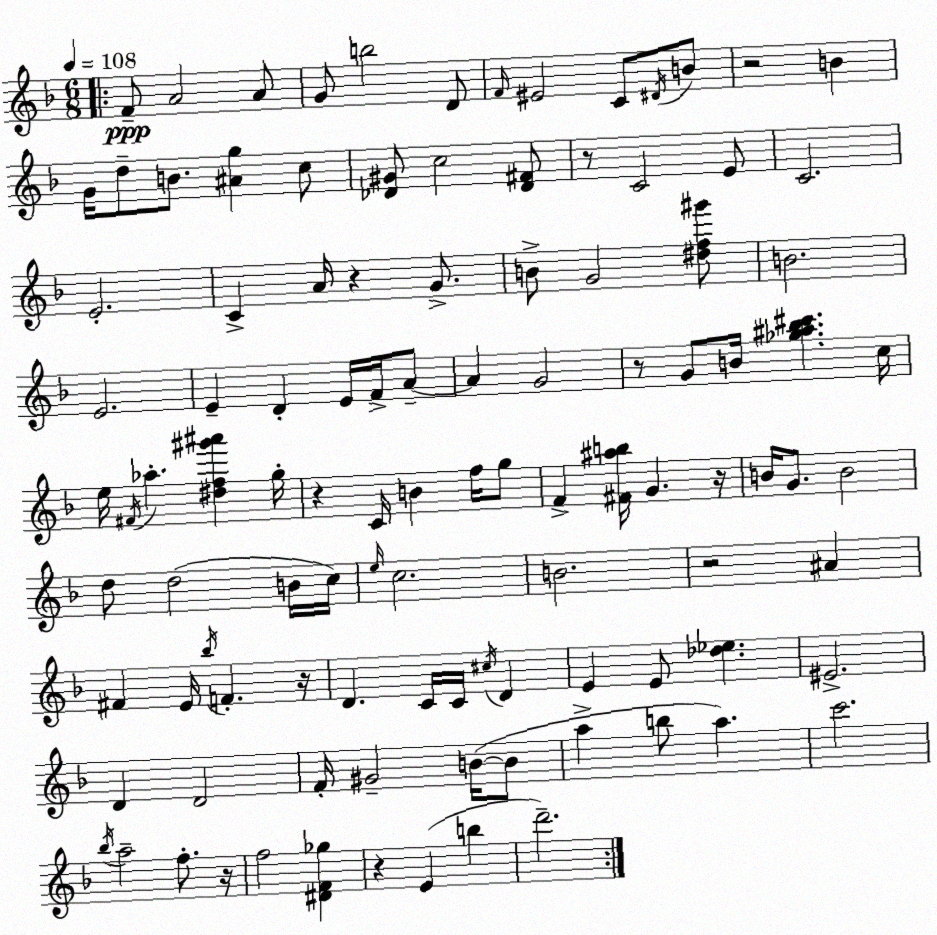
X:1
T:
M:6/8
L:1/8
Q:1/4=108
K:F
|: !ppp!!tenuto!F A4 A | G =b4 D | {F/2} ^E4 C {/^D/2} =B | z4 =B2 |
G/2 !tenuto!d =B3/2 [^Ag]2 c | [_D^G] c4 [_D^F] | z C4 E | C6 |
.E6 | !accent!C2 A/2 z2 !accent!G3/2 | !accent!=B G4 [^df^g'] | =B6 |
E6 | !tenuto!E2 .D2 E/2 !accent!F/2 !tenuto!A- | A2 G4 | z G =B/2 [_g^a_b^c']3 =c/2 |
e/2 {/^F/2} ._a3 [^d=f^g'^a']2 .=g/2 | z2 C/2 =B2 f/2 g | !accent!F2 [^F^a=b]/2 G3 z/2 | =B/2 G3/2 =B4 |
d (d4 =B/2 c/2) | {e/2} c6 | =B6 | z4 ^A2 |
^F2 E/2 {/b/2} .=F3 z/2 | D3 C/2 C/2 {/^c/2} D2 | E2 E [_d_e]3 | !accent!^E6 |
D2 D4 | .F/2 !tenuto!^G4 (=B/2- =B | !accent!a2 =b a3) | c'6 |
{/b/2} !tenuto!a4 .f3/2 z/2 | f4 [^DF_g]2 | z2 (E2 =b2 | !tenuto!d'6) :|